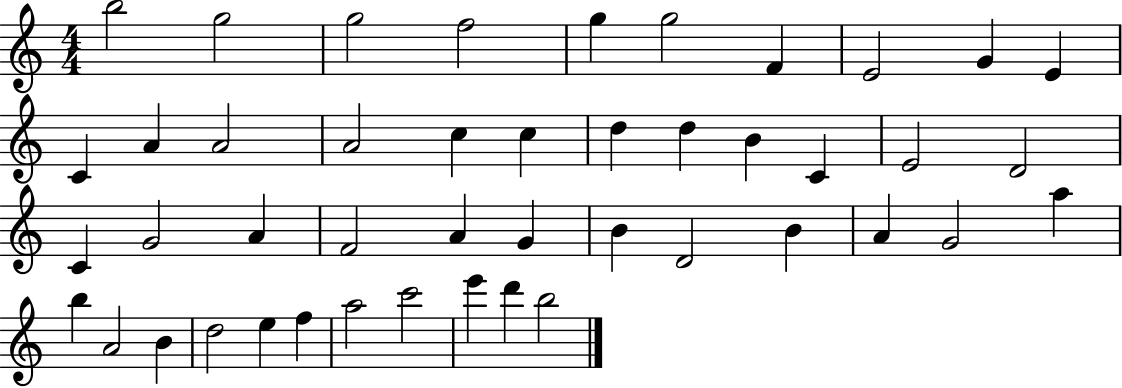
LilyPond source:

{
  \clef treble
  \numericTimeSignature
  \time 4/4
  \key c \major
  b''2 g''2 | g''2 f''2 | g''4 g''2 f'4 | e'2 g'4 e'4 | \break c'4 a'4 a'2 | a'2 c''4 c''4 | d''4 d''4 b'4 c'4 | e'2 d'2 | \break c'4 g'2 a'4 | f'2 a'4 g'4 | b'4 d'2 b'4 | a'4 g'2 a''4 | \break b''4 a'2 b'4 | d''2 e''4 f''4 | a''2 c'''2 | e'''4 d'''4 b''2 | \break \bar "|."
}